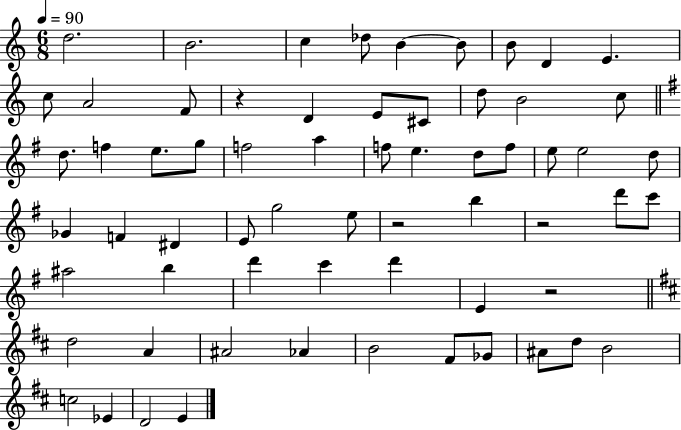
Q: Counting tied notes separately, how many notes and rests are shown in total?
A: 64